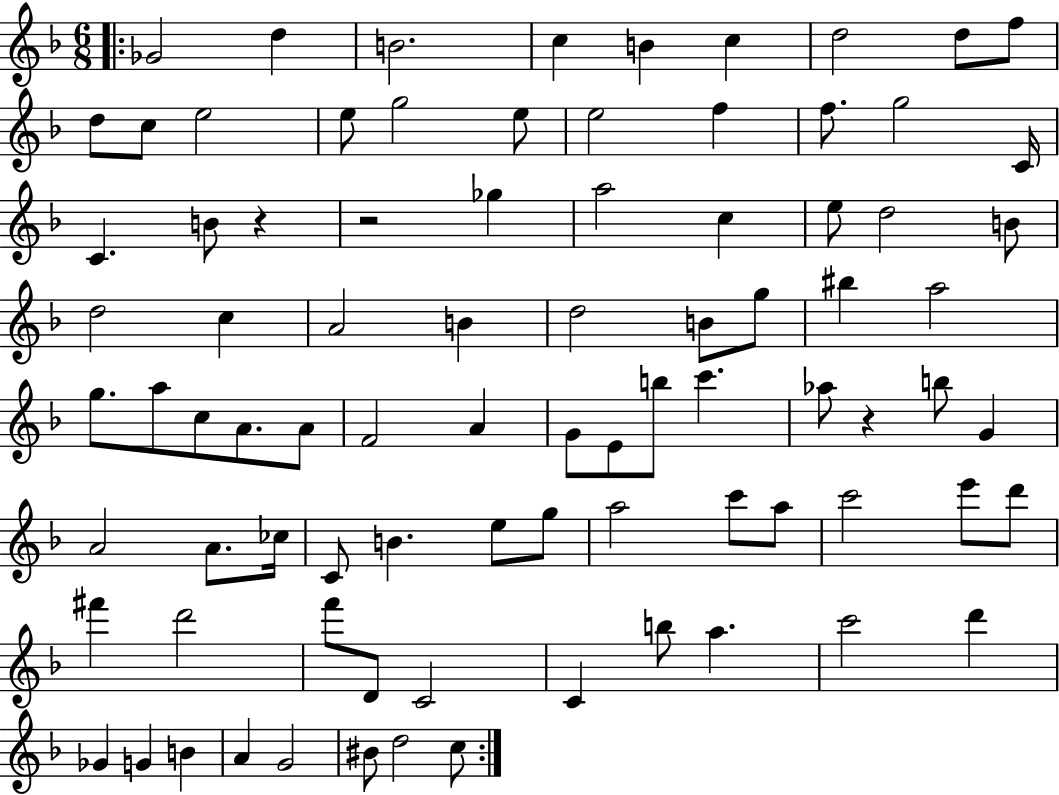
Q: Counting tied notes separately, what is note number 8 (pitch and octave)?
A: D5